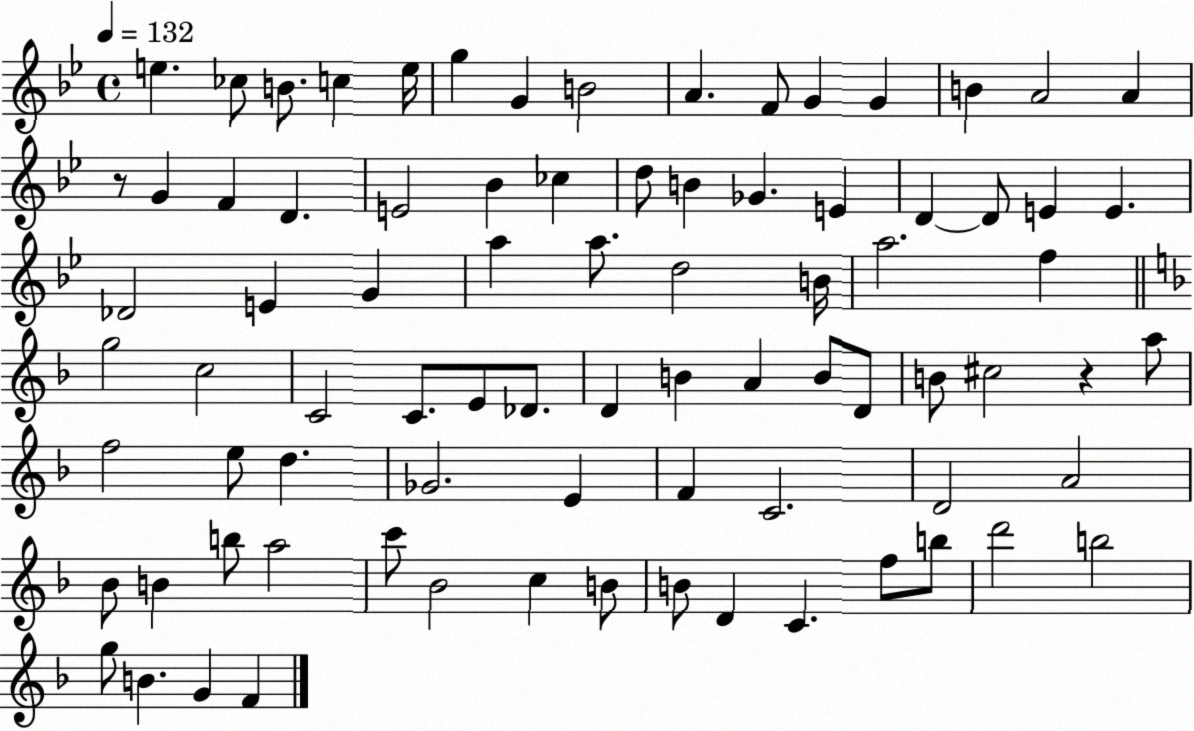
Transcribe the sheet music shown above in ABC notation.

X:1
T:
M:C
L:1/8
Q:1/4=132
K:Bb
=e3 _c =B3/2 =c2 =e/2 | g2 G2 =B4 | A3 F G2 G2 | =B2 A4 A2 |
z G2 F2 D3 | =E4 B2 _c2 | d =B2 _G3 =E2 | D2- D =E2 =E3 |
_D4 =E2 G2 | a2 a3/2 d4 =B/2 | a6 f2 ||
K:F
g4 c4 | C4 C3/2 E _D3/2 | D2 =B2 A2 =B D | =B ^c4 z2 a |
f4 e d3 | _G6 E2 | F2 C6 | D4 A4 |
B =B2 =b a4 | c' B4 c2 =B | =B D2 C3 f =b | d'4 =b4 |
g =B3 G2 F2 |]